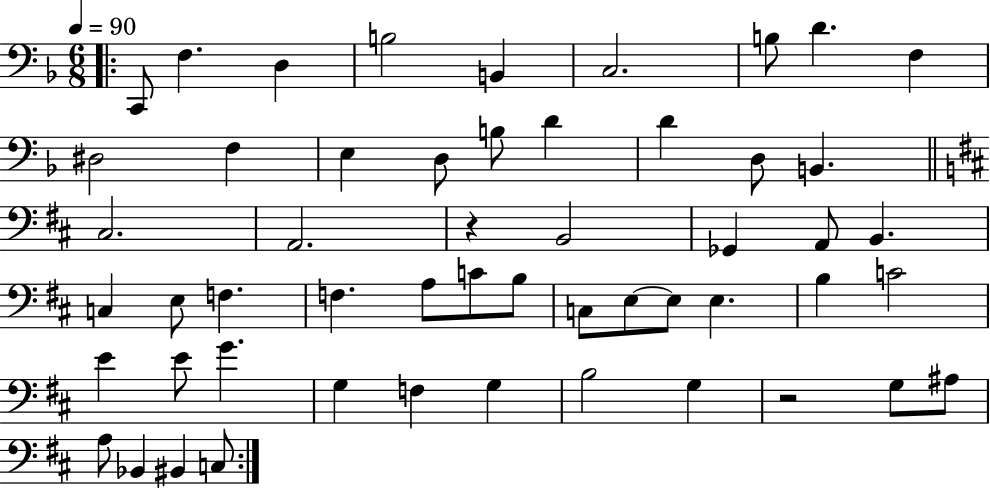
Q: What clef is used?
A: bass